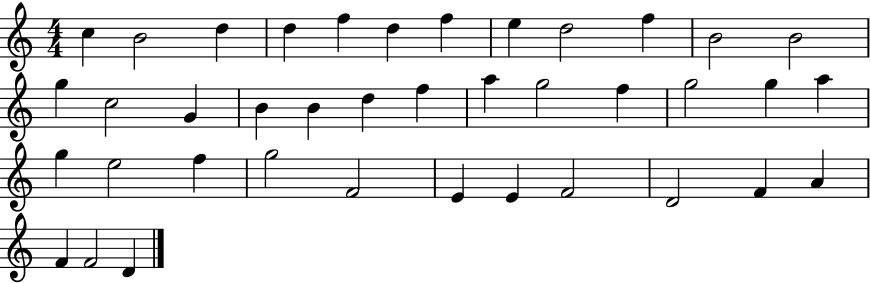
X:1
T:
M:4/4
L:1/8
K:C
c2 B4 d2 | d2 f2 d2 f2 | e2 d4 f2 | B4 B4 |
g2 c4 G2 | B2 B2 d2 f2 | a2 g4 f2 | g4 g2 a2 |
g2 e4 f2 | g4 F4 | E2 E2 F4 | D4 F2 A2 |
F2 F4 D2 |]